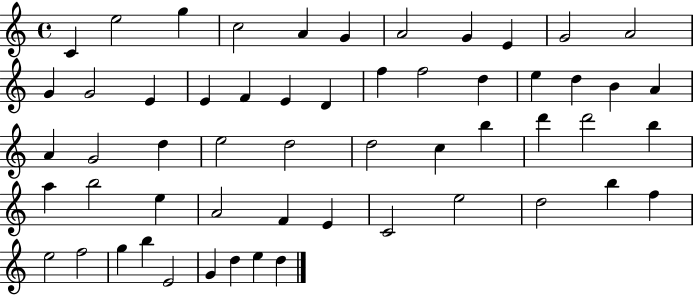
X:1
T:
M:C
L:1/8
K:C
C2 e4 g2 | c4 A2 G2 | A4 G2 E2 | G4 A4 |
G2 G4 E2 | E2 F2 E2 D2 | f2 f4 d2 | e2 d2 B2 A2 |
A2 G4 d2 | e4 d4 | d4 c2 b2 | d'2 d'4 b2 |
a2 b4 e2 | A4 F2 E2 | C4 e4 | d4 b2 f2 |
e4 f4 | g2 b2 E4 | G2 d2 e2 d2 |]